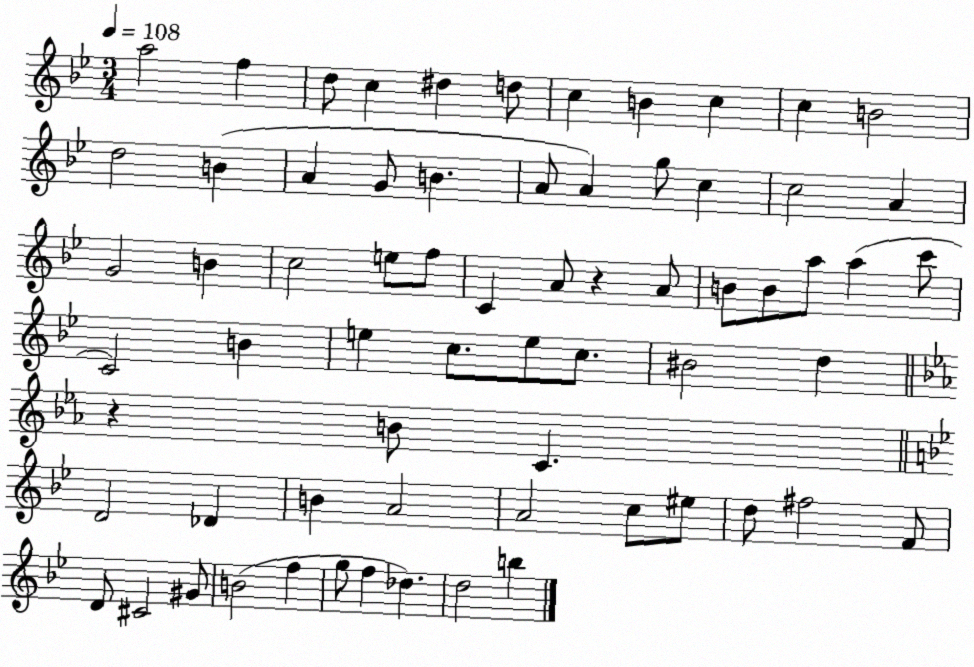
X:1
T:
M:3/4
L:1/8
Q:1/4=108
K:Bb
a4 f2 | d c2 ^d2 =d | c2 =B2 c2 | c2 =B4 |
d4 (=B2 | A2 G =B3 | A A2) g c2 | c4 A2 |
G4 =B2 | c4 =e f | C2 A z2 A | =B =B a (a2 c' |
C4) =B2 | =e2 c3/2 =e c3/2 | ^B4 d2 ||
K:Eb
z2 =B C3 ||
K:Bb
D4 _D2 | =B2 A4 | A4 c ^e | d ^f4 =F |
D ^C4 ^G | (=B4 f2 | g f2 _d3) | d4 =b2 |]